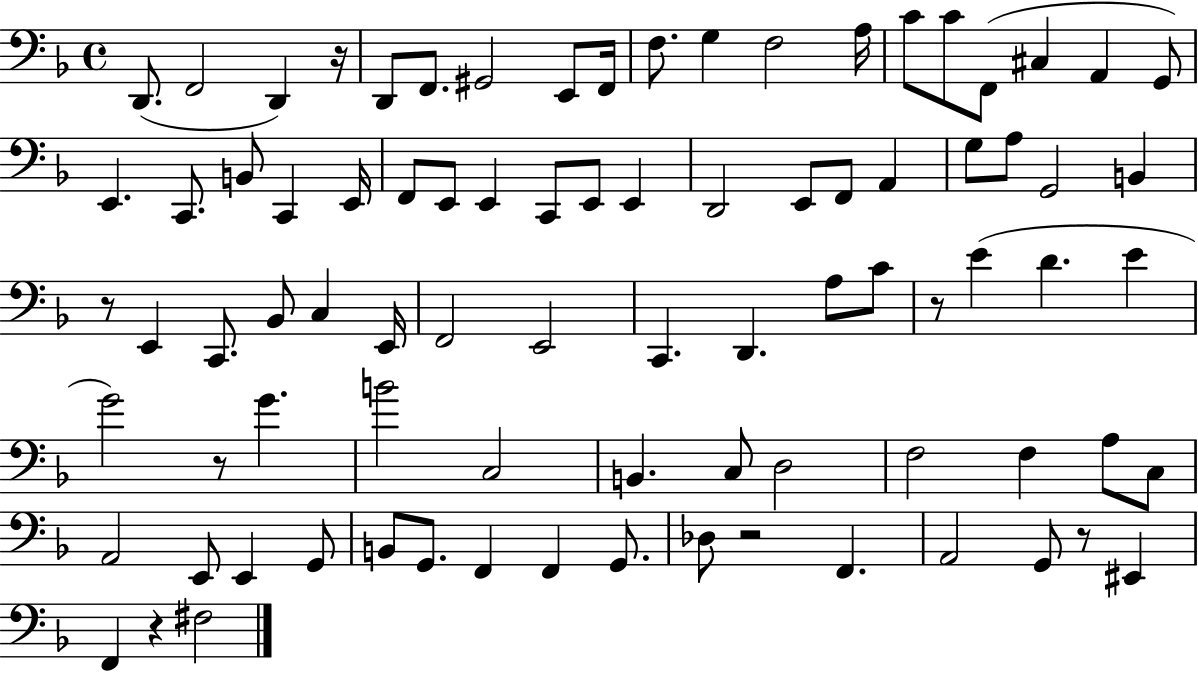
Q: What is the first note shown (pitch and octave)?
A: D2